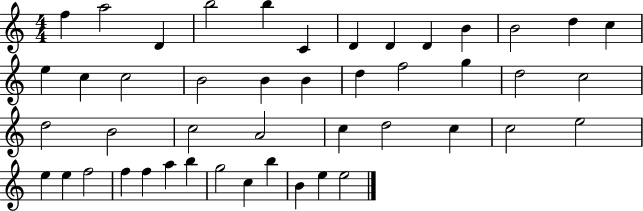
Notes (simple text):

F5/q A5/h D4/q B5/h B5/q C4/q D4/q D4/q D4/q B4/q B4/h D5/q C5/q E5/q C5/q C5/h B4/h B4/q B4/q D5/q F5/h G5/q D5/h C5/h D5/h B4/h C5/h A4/h C5/q D5/h C5/q C5/h E5/h E5/q E5/q F5/h F5/q F5/q A5/q B5/q G5/h C5/q B5/q B4/q E5/q E5/h